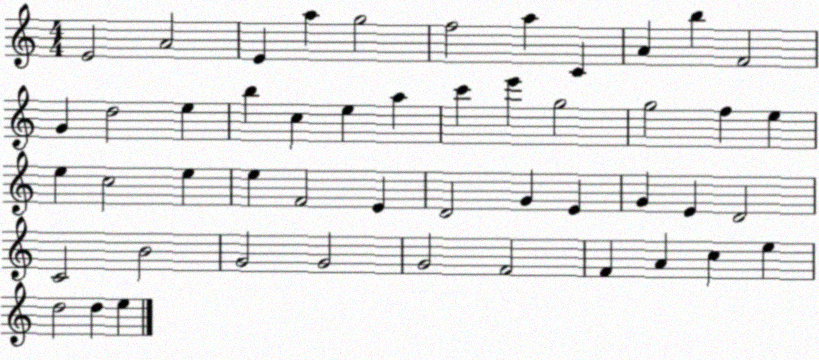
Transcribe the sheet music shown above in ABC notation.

X:1
T:
M:4/4
L:1/8
K:C
E4 A4 | E2 a2 g4 | f4 a2 C2 | A2 b2 F4 |
G2 d4 e2 | b2 c2 e2 a2 | c'2 e'2 g4 | g4 f2 e2 |
e2 c4 e2 | e2 F4 E2 | D4 G2 E2 | G2 E2 D4 |
C4 B4 | G4 G4 | G4 F4 | F2 A2 c2 e2 |
d4 d2 e2 |]